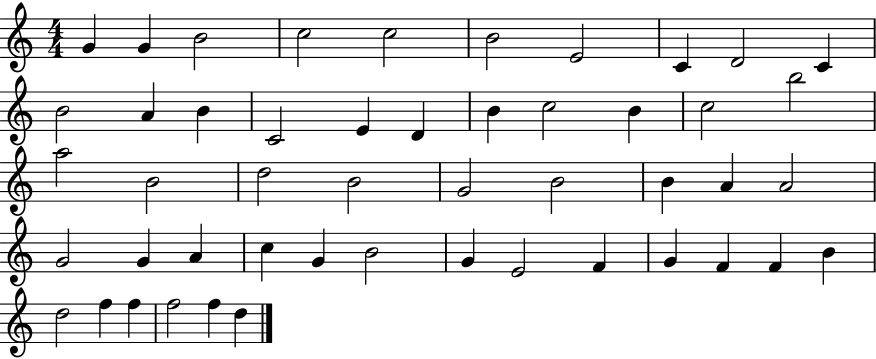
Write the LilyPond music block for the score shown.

{
  \clef treble
  \numericTimeSignature
  \time 4/4
  \key c \major
  g'4 g'4 b'2 | c''2 c''2 | b'2 e'2 | c'4 d'2 c'4 | \break b'2 a'4 b'4 | c'2 e'4 d'4 | b'4 c''2 b'4 | c''2 b''2 | \break a''2 b'2 | d''2 b'2 | g'2 b'2 | b'4 a'4 a'2 | \break g'2 g'4 a'4 | c''4 g'4 b'2 | g'4 e'2 f'4 | g'4 f'4 f'4 b'4 | \break d''2 f''4 f''4 | f''2 f''4 d''4 | \bar "|."
}